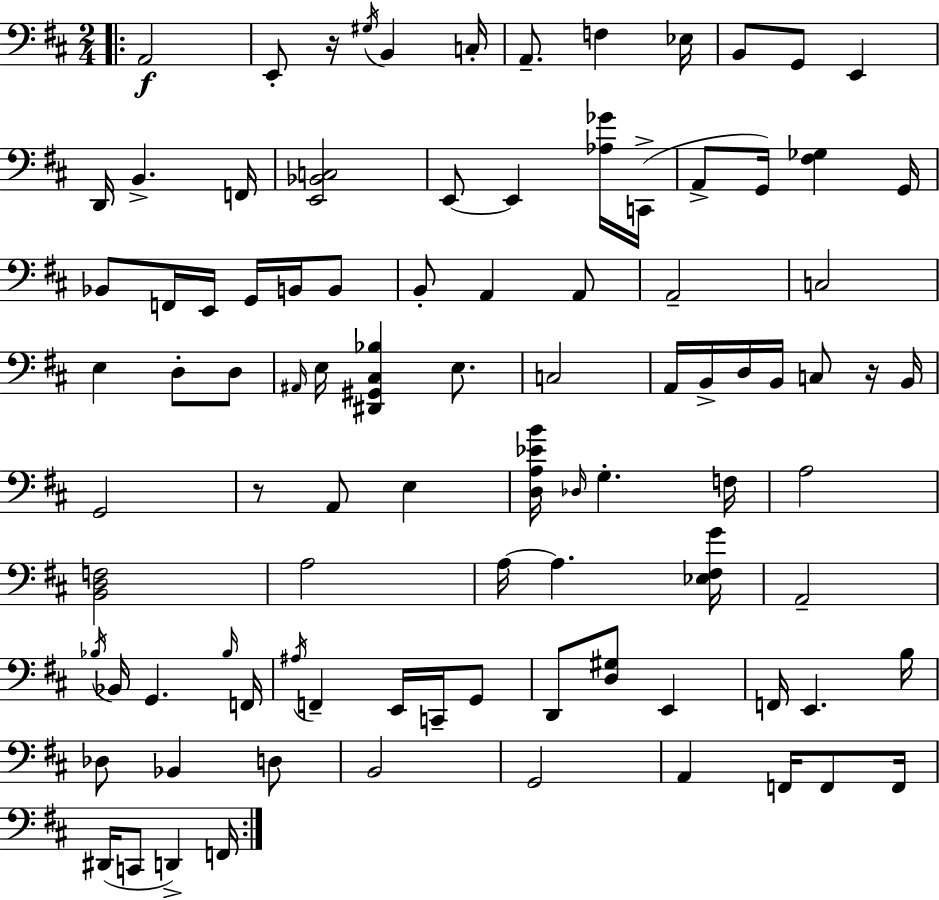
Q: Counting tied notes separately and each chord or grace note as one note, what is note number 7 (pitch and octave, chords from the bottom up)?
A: F3